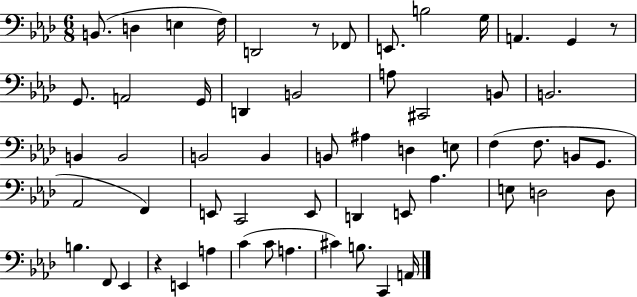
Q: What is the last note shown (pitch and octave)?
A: A2